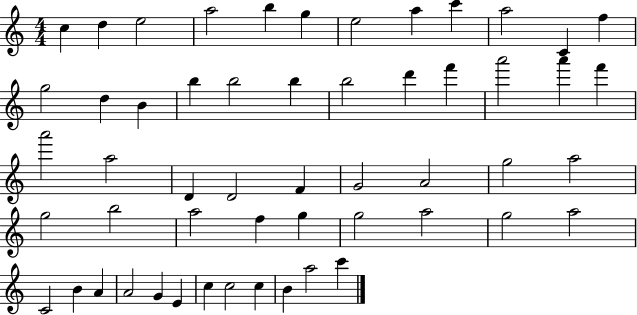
C5/q D5/q E5/h A5/h B5/q G5/q E5/h A5/q C6/q A5/h C4/q F5/q G5/h D5/q B4/q B5/q B5/h B5/q B5/h D6/q F6/q A6/h A6/q F6/q A6/h A5/h D4/q D4/h F4/q G4/h A4/h G5/h A5/h G5/h B5/h A5/h F5/q G5/q G5/h A5/h G5/h A5/h C4/h B4/q A4/q A4/h G4/q E4/q C5/q C5/h C5/q B4/q A5/h C6/q